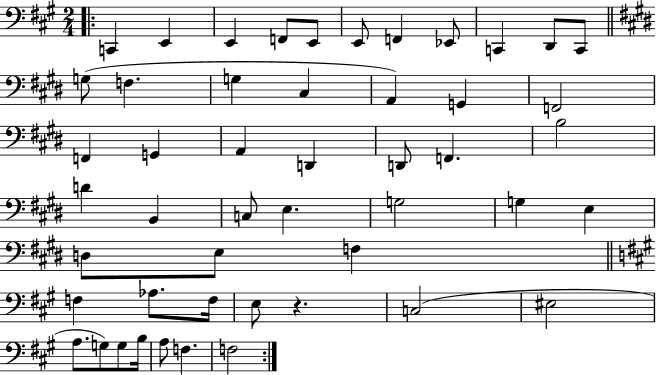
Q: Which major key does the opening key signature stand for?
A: A major